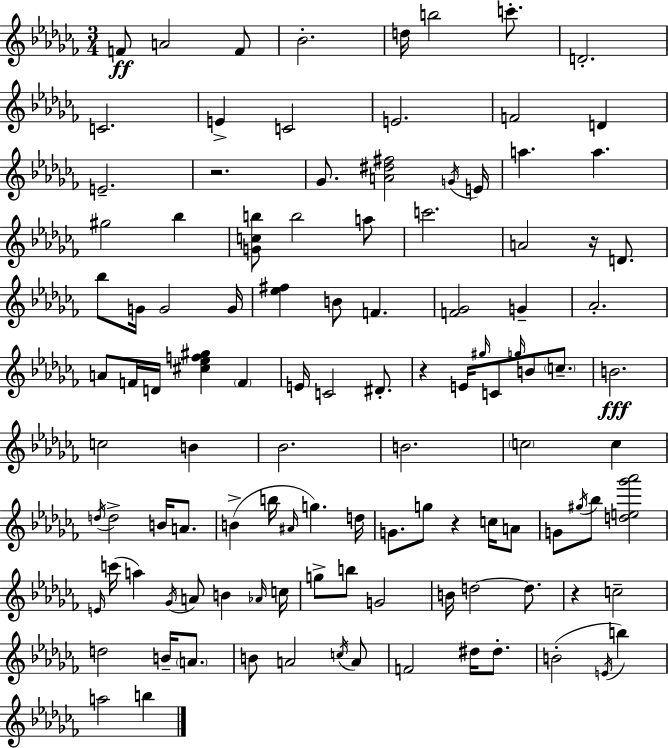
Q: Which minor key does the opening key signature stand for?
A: Ab minor